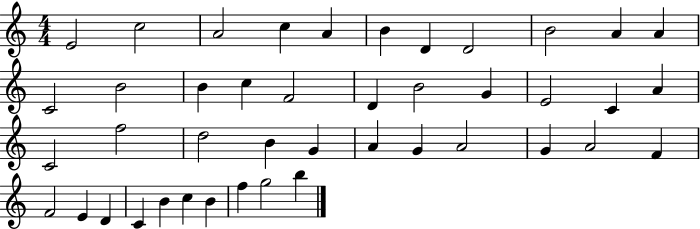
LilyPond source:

{
  \clef treble
  \numericTimeSignature
  \time 4/4
  \key c \major
  e'2 c''2 | a'2 c''4 a'4 | b'4 d'4 d'2 | b'2 a'4 a'4 | \break c'2 b'2 | b'4 c''4 f'2 | d'4 b'2 g'4 | e'2 c'4 a'4 | \break c'2 f''2 | d''2 b'4 g'4 | a'4 g'4 a'2 | g'4 a'2 f'4 | \break f'2 e'4 d'4 | c'4 b'4 c''4 b'4 | f''4 g''2 b''4 | \bar "|."
}